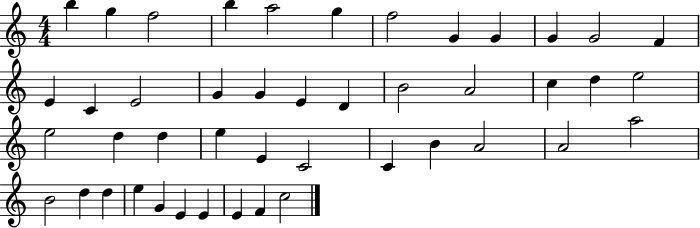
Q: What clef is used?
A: treble